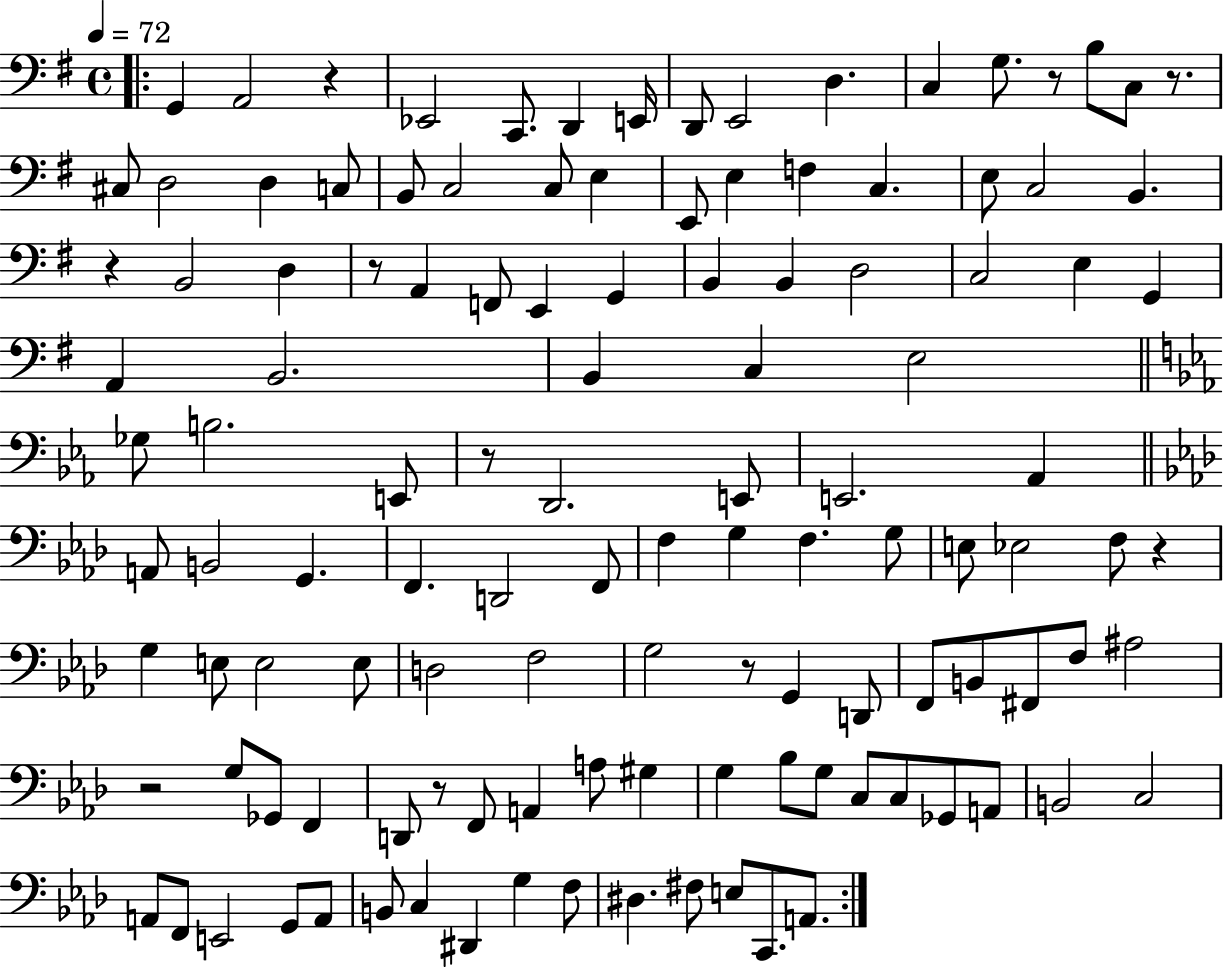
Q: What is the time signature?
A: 4/4